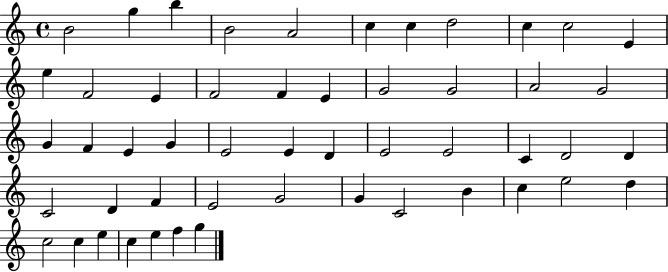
{
  \clef treble
  \time 4/4
  \defaultTimeSignature
  \key c \major
  b'2 g''4 b''4 | b'2 a'2 | c''4 c''4 d''2 | c''4 c''2 e'4 | \break e''4 f'2 e'4 | f'2 f'4 e'4 | g'2 g'2 | a'2 g'2 | \break g'4 f'4 e'4 g'4 | e'2 e'4 d'4 | e'2 e'2 | c'4 d'2 d'4 | \break c'2 d'4 f'4 | e'2 g'2 | g'4 c'2 b'4 | c''4 e''2 d''4 | \break c''2 c''4 e''4 | c''4 e''4 f''4 g''4 | \bar "|."
}